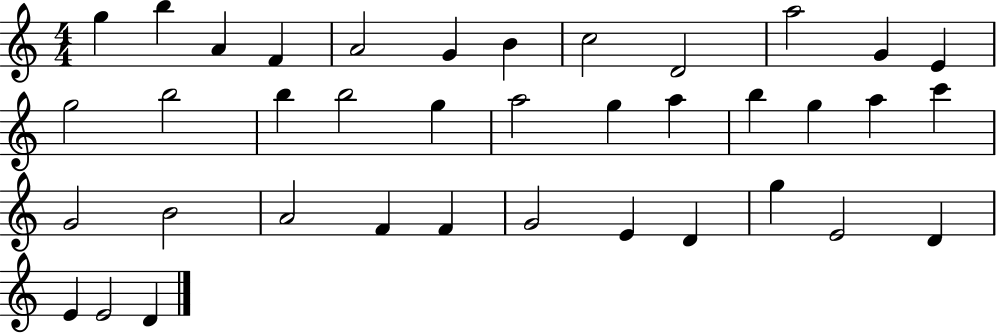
G5/q B5/q A4/q F4/q A4/h G4/q B4/q C5/h D4/h A5/h G4/q E4/q G5/h B5/h B5/q B5/h G5/q A5/h G5/q A5/q B5/q G5/q A5/q C6/q G4/h B4/h A4/h F4/q F4/q G4/h E4/q D4/q G5/q E4/h D4/q E4/q E4/h D4/q